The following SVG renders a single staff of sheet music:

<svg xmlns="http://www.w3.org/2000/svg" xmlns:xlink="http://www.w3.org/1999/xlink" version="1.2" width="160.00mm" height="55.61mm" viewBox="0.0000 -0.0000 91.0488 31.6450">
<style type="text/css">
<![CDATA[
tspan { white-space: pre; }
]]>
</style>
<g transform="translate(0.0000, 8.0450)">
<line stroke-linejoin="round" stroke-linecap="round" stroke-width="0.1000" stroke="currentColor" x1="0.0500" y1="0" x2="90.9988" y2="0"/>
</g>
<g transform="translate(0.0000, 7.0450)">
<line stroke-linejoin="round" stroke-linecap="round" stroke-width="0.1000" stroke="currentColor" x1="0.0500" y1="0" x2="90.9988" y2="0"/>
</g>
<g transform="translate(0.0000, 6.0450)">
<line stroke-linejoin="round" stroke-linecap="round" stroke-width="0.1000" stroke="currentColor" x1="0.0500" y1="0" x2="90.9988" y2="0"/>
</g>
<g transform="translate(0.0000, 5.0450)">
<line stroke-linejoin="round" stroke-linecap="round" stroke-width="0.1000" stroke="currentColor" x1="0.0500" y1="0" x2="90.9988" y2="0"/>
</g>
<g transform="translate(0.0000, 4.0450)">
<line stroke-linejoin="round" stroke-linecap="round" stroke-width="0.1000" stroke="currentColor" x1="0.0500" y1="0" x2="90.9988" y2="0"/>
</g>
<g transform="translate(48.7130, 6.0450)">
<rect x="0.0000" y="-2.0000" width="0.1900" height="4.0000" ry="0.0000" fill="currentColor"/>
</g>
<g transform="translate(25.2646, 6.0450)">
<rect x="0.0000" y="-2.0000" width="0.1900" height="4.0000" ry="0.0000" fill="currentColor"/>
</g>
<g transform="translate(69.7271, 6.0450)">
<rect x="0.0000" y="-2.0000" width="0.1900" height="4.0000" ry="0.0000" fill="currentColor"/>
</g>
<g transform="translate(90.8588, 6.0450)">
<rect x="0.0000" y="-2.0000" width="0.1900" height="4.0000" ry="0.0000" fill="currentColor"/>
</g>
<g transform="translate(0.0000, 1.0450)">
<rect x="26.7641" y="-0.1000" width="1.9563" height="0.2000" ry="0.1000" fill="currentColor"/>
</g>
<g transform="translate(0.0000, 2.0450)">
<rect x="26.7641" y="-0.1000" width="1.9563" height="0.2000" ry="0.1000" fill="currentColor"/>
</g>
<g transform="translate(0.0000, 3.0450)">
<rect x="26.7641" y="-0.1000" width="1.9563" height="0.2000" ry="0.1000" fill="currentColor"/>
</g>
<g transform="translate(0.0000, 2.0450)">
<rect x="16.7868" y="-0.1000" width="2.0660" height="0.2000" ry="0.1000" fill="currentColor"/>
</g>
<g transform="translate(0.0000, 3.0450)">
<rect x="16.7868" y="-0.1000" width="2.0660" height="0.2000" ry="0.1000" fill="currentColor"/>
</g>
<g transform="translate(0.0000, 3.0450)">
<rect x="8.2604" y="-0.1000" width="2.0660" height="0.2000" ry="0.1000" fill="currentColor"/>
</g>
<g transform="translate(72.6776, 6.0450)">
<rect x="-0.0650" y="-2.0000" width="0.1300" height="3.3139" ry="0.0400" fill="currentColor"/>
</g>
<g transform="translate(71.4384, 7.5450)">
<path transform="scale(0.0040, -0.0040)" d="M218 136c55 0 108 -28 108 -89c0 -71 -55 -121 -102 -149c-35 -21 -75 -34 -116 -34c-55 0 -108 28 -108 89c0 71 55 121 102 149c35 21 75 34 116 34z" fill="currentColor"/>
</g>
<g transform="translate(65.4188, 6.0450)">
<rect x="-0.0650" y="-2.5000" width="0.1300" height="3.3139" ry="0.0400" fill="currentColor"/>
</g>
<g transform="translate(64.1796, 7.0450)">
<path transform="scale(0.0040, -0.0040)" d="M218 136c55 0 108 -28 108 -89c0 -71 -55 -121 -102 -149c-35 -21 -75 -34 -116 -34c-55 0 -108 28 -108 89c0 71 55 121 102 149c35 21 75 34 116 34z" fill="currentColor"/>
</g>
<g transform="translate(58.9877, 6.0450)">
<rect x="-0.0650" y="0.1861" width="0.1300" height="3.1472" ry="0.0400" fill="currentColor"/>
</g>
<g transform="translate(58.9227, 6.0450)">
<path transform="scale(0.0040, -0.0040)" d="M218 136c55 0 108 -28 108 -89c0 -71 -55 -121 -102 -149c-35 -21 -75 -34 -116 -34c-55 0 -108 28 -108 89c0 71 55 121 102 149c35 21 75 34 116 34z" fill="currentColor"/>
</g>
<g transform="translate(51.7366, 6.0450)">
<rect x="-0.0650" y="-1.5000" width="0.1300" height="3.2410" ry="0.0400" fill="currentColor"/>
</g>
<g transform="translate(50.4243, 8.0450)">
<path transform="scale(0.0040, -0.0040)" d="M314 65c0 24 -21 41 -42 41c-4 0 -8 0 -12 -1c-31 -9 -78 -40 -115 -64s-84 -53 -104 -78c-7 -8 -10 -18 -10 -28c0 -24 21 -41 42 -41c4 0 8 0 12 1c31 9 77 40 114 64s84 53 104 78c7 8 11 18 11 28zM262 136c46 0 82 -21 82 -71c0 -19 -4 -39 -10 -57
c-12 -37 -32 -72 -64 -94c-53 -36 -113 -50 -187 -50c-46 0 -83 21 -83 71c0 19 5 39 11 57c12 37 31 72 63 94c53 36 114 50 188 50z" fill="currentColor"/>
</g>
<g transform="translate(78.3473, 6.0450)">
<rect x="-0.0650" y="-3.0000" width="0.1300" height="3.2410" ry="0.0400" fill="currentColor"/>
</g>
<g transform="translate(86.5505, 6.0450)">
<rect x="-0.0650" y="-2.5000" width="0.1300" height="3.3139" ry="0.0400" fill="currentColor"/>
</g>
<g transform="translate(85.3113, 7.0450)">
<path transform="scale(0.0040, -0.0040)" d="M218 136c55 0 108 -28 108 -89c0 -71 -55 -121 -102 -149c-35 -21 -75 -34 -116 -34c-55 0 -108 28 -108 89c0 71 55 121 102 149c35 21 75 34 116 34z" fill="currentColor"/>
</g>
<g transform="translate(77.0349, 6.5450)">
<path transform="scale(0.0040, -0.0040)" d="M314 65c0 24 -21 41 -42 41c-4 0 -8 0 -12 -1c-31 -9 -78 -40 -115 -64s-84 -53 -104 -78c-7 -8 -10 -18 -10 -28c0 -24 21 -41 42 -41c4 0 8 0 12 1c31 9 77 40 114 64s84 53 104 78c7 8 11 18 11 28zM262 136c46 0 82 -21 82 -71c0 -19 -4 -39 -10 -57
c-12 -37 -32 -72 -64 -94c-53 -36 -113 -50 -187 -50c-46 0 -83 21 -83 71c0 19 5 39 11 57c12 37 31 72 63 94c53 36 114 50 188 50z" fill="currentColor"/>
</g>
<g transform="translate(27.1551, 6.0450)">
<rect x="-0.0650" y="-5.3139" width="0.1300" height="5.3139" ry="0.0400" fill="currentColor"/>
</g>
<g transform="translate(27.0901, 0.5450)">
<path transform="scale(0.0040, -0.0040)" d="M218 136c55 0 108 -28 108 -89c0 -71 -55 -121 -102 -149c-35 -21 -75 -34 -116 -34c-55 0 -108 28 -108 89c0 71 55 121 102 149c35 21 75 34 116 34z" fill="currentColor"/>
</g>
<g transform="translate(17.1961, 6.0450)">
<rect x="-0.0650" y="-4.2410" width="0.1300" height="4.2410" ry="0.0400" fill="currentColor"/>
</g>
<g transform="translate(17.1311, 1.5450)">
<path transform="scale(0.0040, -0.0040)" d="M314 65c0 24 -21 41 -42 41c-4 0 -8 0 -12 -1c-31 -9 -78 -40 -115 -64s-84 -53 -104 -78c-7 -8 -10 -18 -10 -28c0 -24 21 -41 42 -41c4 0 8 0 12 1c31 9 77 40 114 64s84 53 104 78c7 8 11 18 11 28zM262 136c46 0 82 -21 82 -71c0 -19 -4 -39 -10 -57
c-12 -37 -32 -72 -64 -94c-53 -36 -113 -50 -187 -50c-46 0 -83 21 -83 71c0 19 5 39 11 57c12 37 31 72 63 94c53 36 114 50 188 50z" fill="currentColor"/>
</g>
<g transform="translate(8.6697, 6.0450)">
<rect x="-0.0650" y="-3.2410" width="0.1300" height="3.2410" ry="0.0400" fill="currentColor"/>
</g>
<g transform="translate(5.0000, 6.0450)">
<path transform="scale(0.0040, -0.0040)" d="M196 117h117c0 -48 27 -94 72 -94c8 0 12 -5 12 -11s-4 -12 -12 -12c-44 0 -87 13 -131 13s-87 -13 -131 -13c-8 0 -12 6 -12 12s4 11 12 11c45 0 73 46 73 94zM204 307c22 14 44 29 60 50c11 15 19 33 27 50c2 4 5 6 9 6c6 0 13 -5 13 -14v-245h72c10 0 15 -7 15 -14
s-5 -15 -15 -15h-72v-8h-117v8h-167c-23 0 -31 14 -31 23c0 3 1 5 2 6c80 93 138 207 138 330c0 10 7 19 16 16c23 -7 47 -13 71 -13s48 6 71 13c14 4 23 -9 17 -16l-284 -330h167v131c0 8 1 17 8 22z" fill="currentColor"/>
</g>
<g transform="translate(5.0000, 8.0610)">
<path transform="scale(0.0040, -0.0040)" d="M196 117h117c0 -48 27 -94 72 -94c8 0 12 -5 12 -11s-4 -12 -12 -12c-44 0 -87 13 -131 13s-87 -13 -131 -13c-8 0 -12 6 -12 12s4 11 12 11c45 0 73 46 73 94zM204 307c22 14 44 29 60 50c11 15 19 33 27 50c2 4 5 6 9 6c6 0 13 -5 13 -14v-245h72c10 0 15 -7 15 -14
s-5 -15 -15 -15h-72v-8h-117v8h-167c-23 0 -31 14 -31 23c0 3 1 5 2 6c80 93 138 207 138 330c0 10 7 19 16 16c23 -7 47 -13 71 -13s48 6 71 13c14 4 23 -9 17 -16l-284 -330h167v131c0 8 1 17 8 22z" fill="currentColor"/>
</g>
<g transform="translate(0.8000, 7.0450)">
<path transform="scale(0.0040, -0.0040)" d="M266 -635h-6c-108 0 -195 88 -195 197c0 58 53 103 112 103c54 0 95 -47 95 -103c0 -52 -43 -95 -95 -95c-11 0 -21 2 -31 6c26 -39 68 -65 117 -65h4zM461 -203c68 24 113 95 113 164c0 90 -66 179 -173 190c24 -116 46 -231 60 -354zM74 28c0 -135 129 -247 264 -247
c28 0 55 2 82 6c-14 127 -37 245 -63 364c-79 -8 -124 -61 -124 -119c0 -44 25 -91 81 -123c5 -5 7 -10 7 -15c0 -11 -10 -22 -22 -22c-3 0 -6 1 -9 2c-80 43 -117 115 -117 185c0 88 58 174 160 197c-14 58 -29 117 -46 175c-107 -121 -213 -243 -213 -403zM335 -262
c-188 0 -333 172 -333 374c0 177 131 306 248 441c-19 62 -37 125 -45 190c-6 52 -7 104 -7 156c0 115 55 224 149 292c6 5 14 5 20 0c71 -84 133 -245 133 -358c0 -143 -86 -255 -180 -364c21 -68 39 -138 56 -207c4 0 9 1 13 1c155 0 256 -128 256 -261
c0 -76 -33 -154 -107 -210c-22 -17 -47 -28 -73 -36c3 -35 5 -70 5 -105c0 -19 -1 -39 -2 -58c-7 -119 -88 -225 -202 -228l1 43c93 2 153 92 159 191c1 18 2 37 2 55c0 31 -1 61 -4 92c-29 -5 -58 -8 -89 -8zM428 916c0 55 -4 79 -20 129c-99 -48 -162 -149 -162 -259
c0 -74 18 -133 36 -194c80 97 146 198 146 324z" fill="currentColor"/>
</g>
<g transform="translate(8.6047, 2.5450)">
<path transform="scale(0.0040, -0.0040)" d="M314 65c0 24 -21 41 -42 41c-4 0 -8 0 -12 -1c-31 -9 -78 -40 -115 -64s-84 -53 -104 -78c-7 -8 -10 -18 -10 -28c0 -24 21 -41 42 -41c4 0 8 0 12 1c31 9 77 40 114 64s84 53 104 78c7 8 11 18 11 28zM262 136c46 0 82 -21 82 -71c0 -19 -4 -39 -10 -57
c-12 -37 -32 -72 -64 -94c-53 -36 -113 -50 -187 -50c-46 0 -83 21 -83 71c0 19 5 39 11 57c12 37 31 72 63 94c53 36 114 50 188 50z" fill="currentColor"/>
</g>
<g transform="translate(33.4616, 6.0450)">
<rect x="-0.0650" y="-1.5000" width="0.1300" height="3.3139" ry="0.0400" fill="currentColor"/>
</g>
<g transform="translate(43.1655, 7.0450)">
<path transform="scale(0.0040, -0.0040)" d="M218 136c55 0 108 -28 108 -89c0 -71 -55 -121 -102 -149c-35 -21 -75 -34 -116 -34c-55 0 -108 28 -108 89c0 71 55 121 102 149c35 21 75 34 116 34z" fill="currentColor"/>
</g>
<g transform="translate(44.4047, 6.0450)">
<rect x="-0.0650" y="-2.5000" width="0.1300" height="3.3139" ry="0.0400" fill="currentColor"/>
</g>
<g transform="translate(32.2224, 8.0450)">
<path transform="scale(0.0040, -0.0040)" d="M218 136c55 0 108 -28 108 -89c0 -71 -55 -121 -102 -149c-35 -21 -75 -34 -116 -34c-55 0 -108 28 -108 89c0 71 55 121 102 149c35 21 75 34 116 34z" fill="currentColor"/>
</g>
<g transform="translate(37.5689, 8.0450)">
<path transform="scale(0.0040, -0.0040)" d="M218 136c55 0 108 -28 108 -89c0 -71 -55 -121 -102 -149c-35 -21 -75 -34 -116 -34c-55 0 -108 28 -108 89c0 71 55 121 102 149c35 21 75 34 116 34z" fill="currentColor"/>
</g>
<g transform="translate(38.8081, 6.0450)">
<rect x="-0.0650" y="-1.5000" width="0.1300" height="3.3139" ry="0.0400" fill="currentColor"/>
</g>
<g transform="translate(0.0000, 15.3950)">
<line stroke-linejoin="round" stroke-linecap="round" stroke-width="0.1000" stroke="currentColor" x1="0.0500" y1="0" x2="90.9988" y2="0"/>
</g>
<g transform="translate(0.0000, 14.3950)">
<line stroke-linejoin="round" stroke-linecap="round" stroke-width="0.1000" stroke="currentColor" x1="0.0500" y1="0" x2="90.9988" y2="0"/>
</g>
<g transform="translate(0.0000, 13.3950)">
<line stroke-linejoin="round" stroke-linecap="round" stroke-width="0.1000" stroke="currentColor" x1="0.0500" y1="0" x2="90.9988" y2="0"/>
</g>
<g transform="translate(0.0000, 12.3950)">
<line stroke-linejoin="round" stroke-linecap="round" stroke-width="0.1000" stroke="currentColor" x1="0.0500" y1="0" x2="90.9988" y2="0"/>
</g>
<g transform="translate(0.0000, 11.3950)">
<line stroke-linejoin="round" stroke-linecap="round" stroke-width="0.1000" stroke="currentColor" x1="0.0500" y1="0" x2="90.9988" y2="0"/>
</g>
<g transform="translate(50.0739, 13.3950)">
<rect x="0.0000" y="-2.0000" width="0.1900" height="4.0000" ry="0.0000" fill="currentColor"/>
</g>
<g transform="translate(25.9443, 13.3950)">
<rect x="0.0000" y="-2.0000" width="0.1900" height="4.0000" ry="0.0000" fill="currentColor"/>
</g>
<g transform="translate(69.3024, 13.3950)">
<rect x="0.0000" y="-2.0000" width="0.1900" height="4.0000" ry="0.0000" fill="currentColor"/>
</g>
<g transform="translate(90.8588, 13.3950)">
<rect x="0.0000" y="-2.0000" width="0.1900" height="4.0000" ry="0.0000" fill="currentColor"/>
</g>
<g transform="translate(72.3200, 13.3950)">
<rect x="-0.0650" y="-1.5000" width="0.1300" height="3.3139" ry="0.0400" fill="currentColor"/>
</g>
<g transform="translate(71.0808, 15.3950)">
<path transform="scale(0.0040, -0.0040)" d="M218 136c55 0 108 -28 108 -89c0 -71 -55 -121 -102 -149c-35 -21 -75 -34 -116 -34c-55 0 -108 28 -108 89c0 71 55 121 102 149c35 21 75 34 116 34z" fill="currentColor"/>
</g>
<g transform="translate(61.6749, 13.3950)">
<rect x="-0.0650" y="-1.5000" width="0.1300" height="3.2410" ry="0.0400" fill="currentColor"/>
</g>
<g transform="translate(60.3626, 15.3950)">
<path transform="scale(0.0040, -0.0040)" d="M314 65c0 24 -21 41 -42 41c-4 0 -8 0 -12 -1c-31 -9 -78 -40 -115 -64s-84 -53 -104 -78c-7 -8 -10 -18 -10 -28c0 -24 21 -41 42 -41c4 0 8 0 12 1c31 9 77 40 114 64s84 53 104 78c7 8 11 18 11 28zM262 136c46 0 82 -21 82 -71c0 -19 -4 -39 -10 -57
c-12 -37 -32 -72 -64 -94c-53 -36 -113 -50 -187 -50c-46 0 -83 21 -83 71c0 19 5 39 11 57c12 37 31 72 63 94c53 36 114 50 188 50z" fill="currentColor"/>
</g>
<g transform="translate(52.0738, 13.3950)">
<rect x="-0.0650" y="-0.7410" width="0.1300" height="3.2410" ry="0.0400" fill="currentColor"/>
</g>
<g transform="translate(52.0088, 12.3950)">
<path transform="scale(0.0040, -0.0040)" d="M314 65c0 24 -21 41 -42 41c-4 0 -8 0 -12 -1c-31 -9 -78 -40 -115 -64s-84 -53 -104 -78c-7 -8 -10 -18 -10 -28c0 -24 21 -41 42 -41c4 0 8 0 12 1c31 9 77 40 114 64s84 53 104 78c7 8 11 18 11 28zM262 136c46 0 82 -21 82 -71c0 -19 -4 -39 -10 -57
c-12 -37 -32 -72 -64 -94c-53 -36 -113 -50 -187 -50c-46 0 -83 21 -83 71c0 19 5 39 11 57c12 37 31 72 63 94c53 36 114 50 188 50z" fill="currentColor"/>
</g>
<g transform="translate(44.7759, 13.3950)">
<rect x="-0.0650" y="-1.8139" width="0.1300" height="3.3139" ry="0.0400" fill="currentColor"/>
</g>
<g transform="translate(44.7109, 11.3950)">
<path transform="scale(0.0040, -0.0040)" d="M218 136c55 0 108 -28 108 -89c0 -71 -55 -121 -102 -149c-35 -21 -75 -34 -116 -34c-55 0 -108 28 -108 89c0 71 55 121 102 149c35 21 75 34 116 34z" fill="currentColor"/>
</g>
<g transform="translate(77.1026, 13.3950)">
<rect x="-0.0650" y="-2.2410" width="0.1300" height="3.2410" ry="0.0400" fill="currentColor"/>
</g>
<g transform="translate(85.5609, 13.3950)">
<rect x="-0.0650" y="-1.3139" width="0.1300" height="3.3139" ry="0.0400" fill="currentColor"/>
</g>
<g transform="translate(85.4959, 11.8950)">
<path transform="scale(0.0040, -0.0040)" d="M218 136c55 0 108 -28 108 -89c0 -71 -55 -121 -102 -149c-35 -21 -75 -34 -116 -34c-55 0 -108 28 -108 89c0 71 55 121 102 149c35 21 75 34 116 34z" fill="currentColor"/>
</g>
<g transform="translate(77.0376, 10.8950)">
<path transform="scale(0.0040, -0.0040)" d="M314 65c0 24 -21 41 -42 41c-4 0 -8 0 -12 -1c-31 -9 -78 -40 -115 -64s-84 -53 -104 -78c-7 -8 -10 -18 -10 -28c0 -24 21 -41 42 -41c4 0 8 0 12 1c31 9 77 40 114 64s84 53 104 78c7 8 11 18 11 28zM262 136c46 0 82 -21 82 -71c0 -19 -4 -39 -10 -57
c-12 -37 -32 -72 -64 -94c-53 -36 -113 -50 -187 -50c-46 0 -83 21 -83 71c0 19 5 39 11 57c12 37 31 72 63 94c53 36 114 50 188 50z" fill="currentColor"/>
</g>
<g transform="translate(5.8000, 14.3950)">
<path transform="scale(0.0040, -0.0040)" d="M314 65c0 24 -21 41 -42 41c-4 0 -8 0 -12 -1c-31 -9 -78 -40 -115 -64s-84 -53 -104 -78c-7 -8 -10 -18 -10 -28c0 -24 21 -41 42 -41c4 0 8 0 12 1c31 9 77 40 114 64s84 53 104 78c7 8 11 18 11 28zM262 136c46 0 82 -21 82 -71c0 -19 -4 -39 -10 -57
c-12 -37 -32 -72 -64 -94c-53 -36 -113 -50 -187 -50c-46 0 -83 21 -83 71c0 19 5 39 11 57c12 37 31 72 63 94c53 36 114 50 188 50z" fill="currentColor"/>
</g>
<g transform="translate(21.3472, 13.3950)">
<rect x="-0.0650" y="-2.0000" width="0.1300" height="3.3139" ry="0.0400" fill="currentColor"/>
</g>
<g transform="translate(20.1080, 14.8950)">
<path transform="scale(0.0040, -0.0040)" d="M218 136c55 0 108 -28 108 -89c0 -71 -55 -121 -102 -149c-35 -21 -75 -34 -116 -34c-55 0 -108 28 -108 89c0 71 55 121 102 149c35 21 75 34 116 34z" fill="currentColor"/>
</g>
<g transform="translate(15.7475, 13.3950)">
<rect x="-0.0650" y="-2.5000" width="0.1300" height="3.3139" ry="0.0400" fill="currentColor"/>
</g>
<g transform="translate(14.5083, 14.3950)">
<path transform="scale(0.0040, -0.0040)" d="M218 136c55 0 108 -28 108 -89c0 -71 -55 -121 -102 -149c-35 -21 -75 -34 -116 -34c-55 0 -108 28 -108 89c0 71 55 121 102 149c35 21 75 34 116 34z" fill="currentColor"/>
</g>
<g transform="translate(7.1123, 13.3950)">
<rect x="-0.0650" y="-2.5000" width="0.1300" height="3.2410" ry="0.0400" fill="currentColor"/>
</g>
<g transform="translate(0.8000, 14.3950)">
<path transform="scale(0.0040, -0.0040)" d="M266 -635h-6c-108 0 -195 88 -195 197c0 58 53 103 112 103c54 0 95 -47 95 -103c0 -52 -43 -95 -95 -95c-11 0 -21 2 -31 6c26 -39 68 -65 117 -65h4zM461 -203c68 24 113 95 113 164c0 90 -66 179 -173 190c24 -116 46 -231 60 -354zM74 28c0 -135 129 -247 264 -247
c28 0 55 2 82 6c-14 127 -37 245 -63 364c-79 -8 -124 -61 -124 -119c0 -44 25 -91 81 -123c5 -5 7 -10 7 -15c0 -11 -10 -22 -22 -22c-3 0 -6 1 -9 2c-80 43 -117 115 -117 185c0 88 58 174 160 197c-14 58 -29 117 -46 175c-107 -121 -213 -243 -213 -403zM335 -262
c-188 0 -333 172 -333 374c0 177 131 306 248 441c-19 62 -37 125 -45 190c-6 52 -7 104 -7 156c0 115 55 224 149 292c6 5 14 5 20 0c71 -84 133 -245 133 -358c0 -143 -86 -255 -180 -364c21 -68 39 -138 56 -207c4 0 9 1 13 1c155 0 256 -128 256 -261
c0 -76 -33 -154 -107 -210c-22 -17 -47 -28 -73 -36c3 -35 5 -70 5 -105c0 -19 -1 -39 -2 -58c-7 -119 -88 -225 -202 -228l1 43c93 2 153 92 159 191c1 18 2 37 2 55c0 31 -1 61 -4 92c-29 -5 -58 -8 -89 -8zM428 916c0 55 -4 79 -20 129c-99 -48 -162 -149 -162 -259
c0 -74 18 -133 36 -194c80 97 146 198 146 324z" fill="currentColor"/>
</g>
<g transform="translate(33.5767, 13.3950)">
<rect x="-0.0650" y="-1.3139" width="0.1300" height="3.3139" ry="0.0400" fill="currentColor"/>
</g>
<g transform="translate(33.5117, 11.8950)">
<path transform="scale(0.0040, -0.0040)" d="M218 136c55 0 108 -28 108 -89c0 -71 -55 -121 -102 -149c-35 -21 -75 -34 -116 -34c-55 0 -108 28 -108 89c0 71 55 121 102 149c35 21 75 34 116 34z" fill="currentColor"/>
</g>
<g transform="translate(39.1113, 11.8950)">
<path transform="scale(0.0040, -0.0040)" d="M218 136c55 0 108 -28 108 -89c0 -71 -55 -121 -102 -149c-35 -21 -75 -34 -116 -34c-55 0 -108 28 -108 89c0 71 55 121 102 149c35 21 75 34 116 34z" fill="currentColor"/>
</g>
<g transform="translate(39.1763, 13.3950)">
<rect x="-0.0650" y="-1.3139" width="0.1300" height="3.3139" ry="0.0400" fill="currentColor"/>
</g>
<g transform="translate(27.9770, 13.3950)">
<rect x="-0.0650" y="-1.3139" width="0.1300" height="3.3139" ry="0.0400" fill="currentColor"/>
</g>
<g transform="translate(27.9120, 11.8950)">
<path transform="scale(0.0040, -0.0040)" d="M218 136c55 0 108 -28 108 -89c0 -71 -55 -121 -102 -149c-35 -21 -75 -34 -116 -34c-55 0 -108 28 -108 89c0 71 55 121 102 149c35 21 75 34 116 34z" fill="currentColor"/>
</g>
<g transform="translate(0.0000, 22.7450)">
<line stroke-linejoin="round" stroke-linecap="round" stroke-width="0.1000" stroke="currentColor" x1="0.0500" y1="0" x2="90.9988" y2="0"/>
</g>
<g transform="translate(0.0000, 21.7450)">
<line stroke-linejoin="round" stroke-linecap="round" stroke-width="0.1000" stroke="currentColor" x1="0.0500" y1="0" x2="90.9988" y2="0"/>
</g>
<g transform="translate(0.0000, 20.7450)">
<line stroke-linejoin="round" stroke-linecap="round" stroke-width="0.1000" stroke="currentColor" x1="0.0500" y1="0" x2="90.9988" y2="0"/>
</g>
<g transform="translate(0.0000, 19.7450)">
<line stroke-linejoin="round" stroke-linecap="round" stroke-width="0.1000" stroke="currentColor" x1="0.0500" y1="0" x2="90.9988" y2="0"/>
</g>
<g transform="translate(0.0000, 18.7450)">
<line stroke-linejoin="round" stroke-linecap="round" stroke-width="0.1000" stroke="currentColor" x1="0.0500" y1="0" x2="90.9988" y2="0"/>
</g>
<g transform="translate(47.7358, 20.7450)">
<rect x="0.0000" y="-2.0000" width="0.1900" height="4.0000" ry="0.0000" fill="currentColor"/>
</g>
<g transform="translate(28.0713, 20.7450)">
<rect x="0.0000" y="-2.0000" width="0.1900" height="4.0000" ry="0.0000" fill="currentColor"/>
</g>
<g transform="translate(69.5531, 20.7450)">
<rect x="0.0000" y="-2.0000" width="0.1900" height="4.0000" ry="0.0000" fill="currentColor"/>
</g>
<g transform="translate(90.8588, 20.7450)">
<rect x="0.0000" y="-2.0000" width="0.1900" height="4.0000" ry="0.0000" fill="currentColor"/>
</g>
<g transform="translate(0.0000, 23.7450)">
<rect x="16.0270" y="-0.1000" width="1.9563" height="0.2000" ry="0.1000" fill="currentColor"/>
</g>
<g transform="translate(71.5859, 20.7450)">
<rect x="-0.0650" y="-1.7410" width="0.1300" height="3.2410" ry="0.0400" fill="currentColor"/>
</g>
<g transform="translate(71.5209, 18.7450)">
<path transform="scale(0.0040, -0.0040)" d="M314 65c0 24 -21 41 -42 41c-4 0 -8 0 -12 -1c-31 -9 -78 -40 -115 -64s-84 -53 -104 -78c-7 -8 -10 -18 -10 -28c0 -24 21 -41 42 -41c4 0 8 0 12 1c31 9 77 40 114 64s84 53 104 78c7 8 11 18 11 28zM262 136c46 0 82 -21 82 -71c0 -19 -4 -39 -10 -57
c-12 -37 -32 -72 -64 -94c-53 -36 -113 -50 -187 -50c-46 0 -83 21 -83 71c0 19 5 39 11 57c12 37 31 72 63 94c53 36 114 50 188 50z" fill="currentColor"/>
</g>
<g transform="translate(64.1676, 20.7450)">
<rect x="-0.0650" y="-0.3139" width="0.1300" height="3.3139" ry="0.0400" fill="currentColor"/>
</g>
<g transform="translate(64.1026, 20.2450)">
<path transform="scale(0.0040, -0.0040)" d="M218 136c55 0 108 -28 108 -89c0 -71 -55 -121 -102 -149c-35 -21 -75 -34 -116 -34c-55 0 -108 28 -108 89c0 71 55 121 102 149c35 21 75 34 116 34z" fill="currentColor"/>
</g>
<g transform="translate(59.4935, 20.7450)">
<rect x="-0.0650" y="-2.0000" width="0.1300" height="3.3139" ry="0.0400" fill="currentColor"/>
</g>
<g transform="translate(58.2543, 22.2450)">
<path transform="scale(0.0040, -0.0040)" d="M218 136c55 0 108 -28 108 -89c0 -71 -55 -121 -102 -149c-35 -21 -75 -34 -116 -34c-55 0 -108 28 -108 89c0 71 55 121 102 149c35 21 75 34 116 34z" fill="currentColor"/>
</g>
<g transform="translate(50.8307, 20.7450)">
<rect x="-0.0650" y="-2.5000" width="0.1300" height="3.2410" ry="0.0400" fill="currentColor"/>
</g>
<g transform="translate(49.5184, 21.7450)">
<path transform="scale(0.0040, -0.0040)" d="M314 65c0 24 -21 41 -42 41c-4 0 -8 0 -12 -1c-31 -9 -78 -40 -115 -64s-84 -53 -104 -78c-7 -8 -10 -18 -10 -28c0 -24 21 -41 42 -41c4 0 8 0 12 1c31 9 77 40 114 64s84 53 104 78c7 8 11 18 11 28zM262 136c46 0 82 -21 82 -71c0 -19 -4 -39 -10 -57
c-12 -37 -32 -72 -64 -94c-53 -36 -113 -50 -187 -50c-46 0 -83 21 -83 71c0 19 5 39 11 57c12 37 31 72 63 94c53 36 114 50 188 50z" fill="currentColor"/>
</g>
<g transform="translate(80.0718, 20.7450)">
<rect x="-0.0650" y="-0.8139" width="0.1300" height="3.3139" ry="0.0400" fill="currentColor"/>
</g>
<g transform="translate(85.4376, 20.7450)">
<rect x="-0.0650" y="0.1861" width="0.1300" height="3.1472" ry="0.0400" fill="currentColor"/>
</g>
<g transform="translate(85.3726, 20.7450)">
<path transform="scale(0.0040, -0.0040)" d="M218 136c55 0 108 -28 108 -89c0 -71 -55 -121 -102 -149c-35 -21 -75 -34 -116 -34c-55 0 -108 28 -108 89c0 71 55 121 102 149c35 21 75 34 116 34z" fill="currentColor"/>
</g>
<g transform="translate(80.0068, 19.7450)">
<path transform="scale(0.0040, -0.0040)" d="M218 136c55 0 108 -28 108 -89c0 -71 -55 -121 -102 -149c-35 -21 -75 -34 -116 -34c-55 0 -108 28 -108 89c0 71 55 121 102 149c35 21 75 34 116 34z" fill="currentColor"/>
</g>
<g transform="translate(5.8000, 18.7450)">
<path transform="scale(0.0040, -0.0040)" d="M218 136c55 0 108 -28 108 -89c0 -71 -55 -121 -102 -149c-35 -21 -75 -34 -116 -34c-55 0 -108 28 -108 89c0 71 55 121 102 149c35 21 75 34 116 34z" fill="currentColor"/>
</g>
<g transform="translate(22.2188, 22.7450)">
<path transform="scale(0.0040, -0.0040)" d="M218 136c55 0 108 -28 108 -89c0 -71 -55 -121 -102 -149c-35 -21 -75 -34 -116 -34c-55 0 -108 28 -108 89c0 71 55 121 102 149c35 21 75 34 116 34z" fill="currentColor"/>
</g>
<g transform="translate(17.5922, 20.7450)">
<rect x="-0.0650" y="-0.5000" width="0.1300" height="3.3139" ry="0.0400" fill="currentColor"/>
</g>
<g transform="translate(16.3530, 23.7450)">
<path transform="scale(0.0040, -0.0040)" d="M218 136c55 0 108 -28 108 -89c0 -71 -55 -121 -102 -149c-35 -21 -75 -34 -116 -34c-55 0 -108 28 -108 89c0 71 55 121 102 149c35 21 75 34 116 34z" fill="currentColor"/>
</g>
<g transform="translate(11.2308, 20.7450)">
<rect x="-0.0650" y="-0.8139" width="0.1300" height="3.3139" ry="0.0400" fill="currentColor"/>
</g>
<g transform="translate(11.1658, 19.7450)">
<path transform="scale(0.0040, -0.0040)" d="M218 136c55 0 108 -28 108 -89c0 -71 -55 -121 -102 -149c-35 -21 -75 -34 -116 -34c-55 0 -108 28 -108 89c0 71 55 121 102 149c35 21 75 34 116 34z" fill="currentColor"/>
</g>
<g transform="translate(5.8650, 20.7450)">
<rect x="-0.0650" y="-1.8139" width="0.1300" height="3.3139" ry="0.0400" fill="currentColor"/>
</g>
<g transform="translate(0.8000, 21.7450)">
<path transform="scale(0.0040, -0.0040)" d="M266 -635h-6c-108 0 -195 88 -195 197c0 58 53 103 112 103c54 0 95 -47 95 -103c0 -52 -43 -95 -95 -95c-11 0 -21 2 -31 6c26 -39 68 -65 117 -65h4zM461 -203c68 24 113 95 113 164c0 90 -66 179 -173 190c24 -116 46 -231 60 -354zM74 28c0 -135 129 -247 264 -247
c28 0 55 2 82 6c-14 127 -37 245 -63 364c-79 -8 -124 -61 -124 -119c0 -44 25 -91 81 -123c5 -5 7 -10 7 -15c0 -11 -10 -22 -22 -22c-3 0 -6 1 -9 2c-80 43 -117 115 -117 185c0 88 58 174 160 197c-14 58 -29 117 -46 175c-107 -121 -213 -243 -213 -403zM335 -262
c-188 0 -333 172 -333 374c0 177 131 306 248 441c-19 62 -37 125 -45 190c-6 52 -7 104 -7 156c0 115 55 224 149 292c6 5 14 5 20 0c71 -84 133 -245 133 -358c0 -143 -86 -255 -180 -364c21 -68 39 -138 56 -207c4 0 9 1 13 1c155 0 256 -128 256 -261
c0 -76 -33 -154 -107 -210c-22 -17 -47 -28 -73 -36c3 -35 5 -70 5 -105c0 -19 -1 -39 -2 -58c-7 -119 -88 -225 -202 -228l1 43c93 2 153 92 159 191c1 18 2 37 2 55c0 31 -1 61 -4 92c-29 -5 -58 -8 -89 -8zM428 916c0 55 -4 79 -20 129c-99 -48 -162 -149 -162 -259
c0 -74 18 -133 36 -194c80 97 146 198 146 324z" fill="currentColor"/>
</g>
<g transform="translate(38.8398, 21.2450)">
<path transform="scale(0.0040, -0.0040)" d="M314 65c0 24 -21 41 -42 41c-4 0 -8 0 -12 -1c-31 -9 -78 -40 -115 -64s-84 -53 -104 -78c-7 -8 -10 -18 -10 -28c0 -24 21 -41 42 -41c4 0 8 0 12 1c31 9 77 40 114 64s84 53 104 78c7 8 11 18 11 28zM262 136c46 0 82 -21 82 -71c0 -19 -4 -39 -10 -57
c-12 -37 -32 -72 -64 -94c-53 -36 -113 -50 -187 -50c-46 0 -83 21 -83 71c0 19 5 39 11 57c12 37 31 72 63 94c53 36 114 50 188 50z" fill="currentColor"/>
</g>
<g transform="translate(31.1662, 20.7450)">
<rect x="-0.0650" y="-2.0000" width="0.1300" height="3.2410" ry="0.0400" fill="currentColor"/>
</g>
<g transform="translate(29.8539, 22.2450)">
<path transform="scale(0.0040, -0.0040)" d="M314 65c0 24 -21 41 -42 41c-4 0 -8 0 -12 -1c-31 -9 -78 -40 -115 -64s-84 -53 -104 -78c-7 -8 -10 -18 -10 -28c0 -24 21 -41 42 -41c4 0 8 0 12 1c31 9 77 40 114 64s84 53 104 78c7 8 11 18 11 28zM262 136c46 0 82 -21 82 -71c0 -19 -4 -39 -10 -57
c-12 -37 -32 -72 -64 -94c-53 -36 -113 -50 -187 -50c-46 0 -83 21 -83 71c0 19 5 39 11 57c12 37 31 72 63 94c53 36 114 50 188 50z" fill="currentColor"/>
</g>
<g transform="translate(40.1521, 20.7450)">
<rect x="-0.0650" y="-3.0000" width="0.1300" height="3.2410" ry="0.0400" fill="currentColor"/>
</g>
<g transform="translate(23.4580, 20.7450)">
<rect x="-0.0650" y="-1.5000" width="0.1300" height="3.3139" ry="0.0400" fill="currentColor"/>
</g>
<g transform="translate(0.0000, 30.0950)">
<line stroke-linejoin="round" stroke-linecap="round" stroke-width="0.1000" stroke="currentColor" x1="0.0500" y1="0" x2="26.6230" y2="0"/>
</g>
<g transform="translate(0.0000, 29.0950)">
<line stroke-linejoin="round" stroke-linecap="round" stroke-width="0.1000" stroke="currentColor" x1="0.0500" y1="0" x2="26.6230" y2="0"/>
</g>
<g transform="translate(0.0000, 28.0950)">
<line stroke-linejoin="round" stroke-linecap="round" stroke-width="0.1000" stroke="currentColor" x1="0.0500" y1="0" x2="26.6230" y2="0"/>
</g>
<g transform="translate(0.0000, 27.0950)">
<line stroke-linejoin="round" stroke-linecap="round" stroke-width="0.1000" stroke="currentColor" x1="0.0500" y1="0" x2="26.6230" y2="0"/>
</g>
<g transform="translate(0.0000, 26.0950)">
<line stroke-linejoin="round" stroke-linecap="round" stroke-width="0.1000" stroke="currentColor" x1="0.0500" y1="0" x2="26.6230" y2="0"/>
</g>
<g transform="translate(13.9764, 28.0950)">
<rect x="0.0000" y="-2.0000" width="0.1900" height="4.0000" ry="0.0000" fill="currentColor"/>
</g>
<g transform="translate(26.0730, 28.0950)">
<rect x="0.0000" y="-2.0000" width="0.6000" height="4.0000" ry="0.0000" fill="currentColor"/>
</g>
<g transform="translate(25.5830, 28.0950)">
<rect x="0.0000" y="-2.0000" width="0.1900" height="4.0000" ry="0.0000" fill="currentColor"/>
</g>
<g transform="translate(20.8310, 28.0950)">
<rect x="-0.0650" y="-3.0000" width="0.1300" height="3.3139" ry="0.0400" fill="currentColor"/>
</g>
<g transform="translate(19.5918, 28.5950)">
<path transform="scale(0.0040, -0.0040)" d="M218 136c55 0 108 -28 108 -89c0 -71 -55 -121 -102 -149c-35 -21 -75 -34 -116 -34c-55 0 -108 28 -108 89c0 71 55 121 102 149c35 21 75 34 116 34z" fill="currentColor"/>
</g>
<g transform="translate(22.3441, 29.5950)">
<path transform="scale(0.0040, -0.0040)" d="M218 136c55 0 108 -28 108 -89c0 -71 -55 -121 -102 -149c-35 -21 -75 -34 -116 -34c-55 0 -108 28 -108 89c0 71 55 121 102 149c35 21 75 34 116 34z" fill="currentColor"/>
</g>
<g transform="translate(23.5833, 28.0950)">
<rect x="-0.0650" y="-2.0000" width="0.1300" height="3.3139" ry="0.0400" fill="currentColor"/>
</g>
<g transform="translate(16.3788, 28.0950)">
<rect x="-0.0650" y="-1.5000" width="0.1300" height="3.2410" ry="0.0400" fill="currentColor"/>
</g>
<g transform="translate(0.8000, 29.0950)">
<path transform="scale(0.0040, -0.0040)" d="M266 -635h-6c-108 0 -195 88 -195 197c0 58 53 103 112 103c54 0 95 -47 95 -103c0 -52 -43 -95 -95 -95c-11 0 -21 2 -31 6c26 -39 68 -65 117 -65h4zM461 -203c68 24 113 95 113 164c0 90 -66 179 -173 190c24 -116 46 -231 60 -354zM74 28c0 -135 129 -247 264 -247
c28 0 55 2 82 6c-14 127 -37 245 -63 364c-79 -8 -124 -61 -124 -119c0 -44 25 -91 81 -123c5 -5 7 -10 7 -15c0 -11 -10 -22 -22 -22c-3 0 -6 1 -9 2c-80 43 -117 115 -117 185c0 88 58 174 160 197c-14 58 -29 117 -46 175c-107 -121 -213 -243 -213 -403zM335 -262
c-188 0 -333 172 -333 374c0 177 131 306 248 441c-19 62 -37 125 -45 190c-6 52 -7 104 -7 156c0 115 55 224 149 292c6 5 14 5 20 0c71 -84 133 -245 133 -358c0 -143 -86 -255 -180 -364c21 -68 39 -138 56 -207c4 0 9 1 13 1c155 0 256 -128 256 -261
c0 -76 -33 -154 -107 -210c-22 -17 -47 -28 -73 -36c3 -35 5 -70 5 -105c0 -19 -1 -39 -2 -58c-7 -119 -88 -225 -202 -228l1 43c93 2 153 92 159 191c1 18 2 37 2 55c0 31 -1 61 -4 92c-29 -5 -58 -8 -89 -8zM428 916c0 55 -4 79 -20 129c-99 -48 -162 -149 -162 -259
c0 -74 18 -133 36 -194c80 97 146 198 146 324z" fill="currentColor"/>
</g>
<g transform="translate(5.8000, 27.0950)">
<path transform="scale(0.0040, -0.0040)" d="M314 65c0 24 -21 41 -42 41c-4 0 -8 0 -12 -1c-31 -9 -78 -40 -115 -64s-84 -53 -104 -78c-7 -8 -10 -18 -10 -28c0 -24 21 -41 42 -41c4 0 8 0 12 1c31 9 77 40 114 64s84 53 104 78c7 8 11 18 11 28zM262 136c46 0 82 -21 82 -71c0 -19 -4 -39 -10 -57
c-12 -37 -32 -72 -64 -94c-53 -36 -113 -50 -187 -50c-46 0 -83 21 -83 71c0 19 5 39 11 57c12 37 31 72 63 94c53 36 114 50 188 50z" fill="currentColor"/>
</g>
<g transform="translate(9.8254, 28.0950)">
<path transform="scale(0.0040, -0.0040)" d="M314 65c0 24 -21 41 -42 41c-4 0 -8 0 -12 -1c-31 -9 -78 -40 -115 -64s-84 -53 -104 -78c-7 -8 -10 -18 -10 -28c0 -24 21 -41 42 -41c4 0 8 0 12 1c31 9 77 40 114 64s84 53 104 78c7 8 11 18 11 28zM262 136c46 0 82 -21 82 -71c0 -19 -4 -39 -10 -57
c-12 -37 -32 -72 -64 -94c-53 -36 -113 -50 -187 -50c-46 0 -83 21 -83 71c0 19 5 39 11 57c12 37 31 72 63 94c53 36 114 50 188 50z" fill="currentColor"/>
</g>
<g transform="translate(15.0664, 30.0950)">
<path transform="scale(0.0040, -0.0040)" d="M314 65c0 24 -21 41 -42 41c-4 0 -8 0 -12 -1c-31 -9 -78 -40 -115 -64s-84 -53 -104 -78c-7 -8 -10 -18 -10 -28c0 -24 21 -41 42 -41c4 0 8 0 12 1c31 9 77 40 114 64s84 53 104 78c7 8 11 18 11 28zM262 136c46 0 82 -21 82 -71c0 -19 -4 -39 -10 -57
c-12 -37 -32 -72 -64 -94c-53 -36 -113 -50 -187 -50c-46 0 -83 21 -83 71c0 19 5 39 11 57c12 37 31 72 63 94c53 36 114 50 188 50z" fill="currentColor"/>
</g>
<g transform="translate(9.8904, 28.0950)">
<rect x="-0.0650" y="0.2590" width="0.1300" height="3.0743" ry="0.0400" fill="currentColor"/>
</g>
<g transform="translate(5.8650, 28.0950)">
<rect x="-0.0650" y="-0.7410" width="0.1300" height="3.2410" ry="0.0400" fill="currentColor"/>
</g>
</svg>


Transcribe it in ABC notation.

X:1
T:
M:4/4
L:1/8
K:C
b4 d'4 | f'2 E2 E2 G2 | E4 B2 G2 | F2 A4 G2 |
G4 G2 F2 | e2 e2 e2 f2 | d4 E4 | E2 g4 e2 |
f2 d2 C2 E2 | F4 A4 | G4 F2 c2 | f4 d2 B2 |
d4 B4 | E4 A2 F2 |]